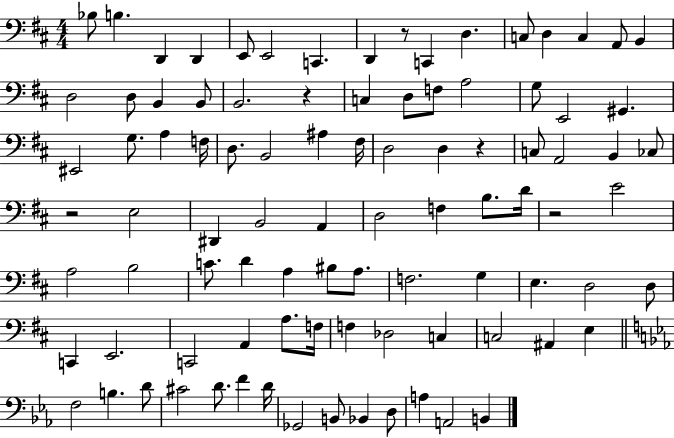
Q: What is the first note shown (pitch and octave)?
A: Bb3